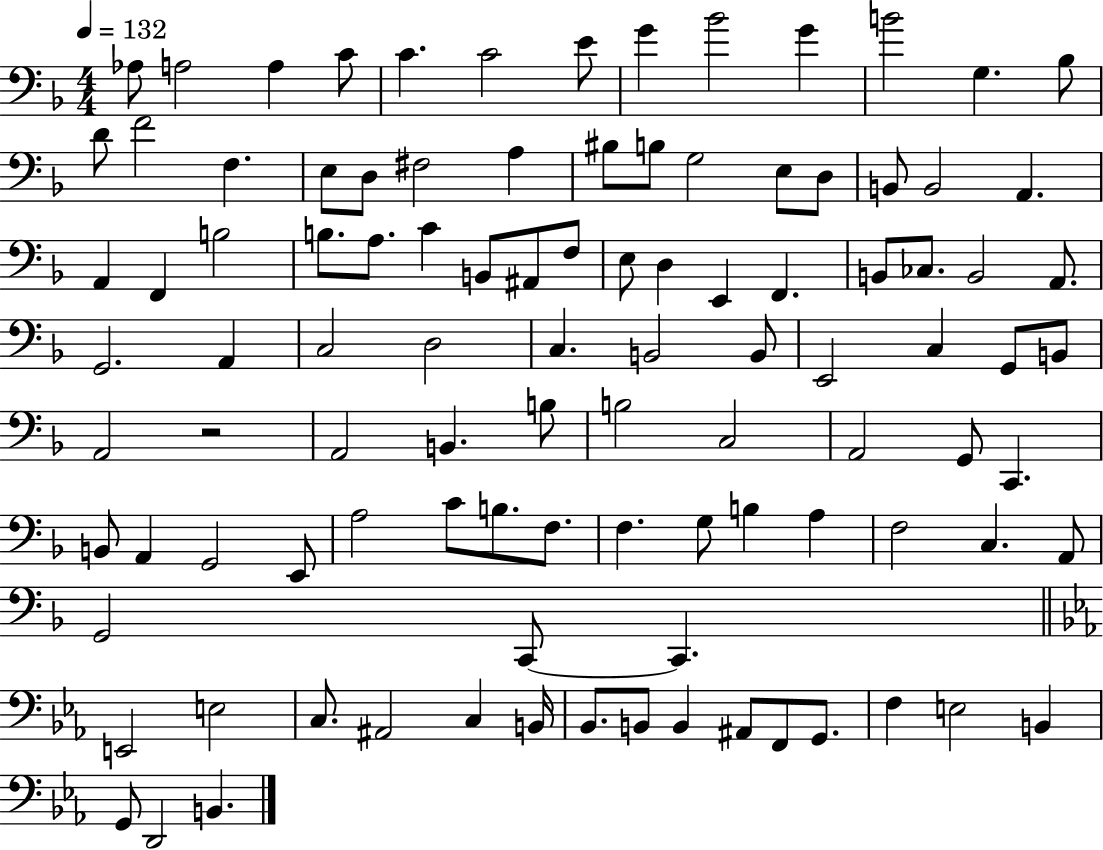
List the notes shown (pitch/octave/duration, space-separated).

Ab3/e A3/h A3/q C4/e C4/q. C4/h E4/e G4/q Bb4/h G4/q B4/h G3/q. Bb3/e D4/e F4/h F3/q. E3/e D3/e F#3/h A3/q B#3/e B3/e G3/h E3/e D3/e B2/e B2/h A2/q. A2/q F2/q B3/h B3/e. A3/e. C4/q B2/e A#2/e F3/e E3/e D3/q E2/q F2/q. B2/e Cb3/e. B2/h A2/e. G2/h. A2/q C3/h D3/h C3/q. B2/h B2/e E2/h C3/q G2/e B2/e A2/h R/h A2/h B2/q. B3/e B3/h C3/h A2/h G2/e C2/q. B2/e A2/q G2/h E2/e A3/h C4/e B3/e. F3/e. F3/q. G3/e B3/q A3/q F3/h C3/q. A2/e G2/h C2/e C2/q. E2/h E3/h C3/e. A#2/h C3/q B2/s Bb2/e. B2/e B2/q A#2/e F2/e G2/e. F3/q E3/h B2/q G2/e D2/h B2/q.